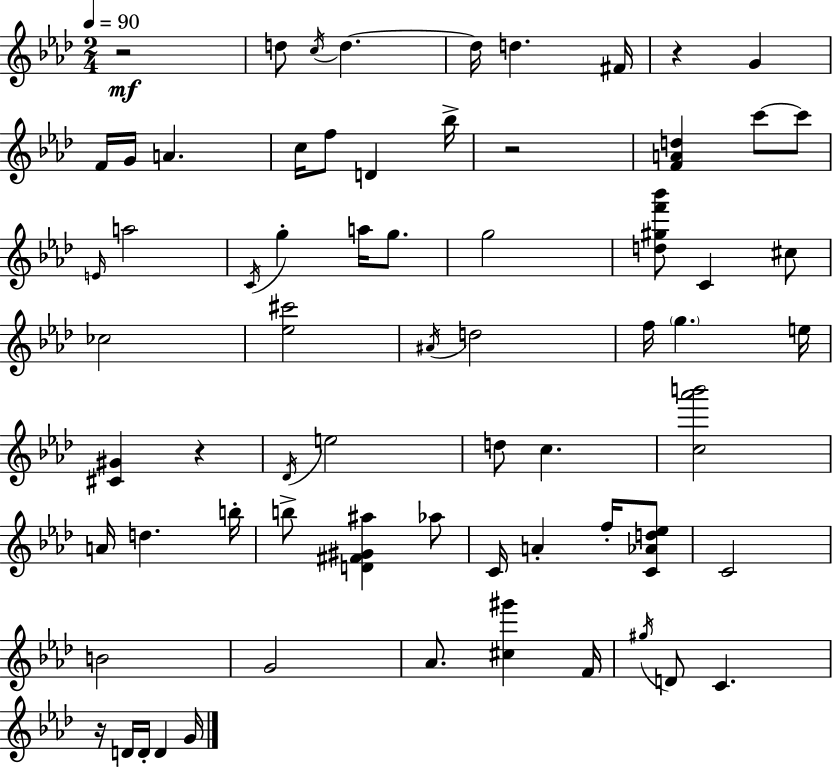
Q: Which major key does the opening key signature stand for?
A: Ab major